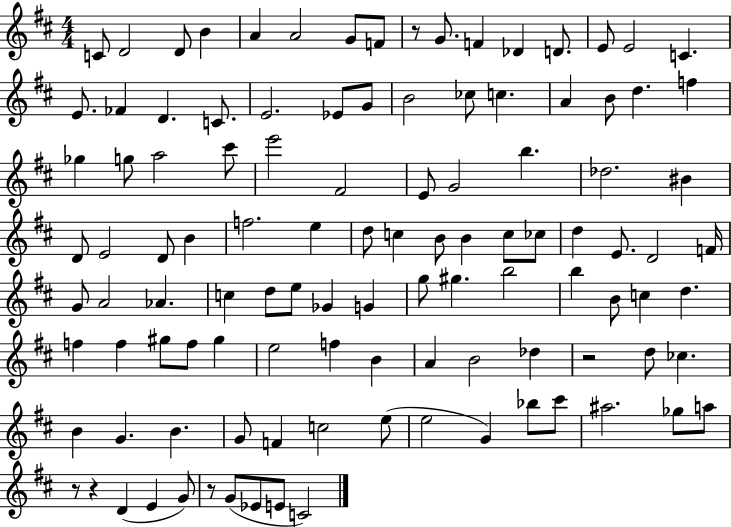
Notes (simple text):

C4/e D4/h D4/e B4/q A4/q A4/h G4/e F4/e R/e G4/e. F4/q Db4/q D4/e. E4/e E4/h C4/q. E4/e. Fb4/q D4/q. C4/e. E4/h. Eb4/e G4/e B4/h Cb5/e C5/q. A4/q B4/e D5/q. F5/q Gb5/q G5/e A5/h C#6/e E6/h F#4/h E4/e G4/h B5/q. Db5/h. B#4/q D4/e E4/h D4/e B4/q F5/h. E5/q D5/e C5/q B4/e B4/q C5/e Cb5/e D5/q E4/e. D4/h F4/s G4/e A4/h Ab4/q. C5/q D5/e E5/e Gb4/q G4/q G5/e G#5/q. B5/h B5/q B4/e C5/q D5/q. F5/q F5/q G#5/e F5/e G#5/q E5/h F5/q B4/q A4/q B4/h Db5/q R/h D5/e Cb5/q. B4/q G4/q. B4/q. G4/e F4/q C5/h E5/e E5/h G4/q Bb5/e C#6/e A#5/h. Gb5/e A5/e R/e R/q D4/q E4/q G4/e R/e G4/e Eb4/e E4/e C4/h